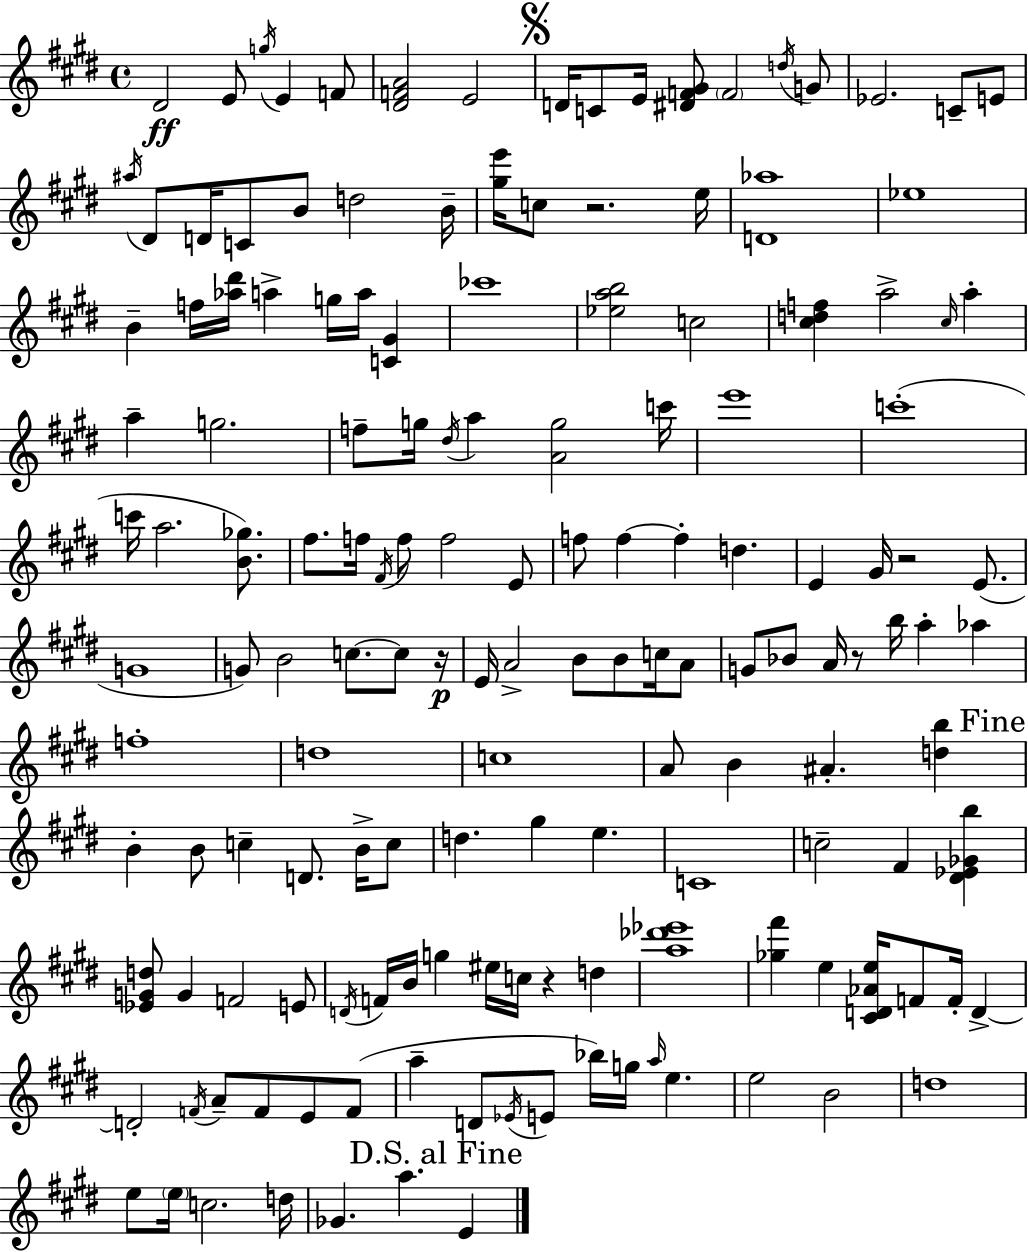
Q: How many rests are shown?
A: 5